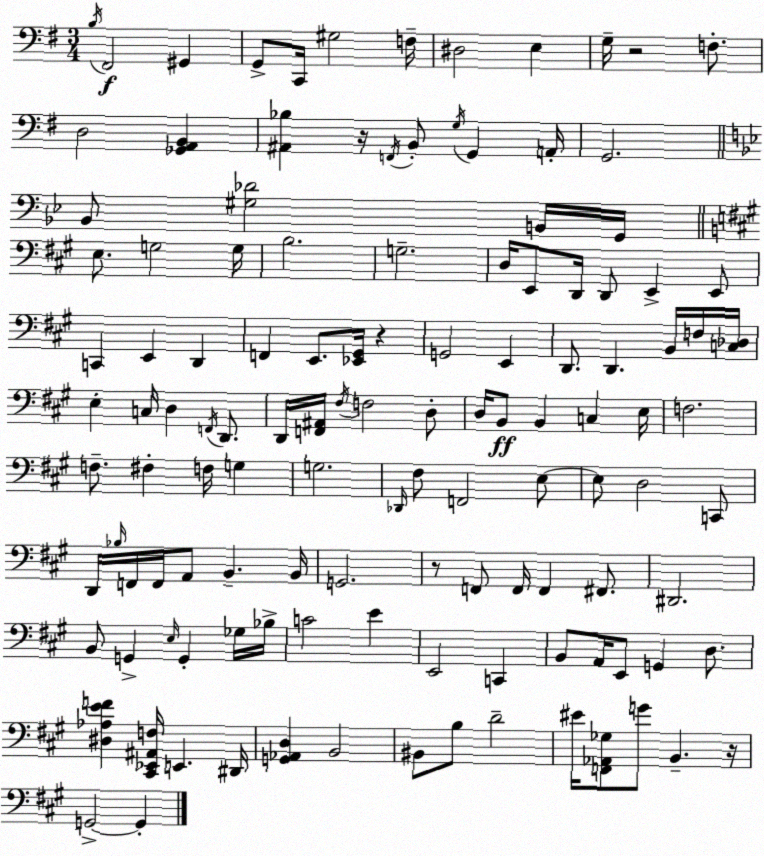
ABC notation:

X:1
T:
M:3/4
L:1/8
K:Em clef=bass
{/B,/2} !f!F,,4 ^G,,2 | !accent!G,, C,,/2 ^G,4 !tenuto!=F,/2 | ^D,4 E,2 | !tenuto!G,/2 z4 .=F,3/2 |
D,4 [_G,,A,,B,,]2 | [^A,,_B,]2 z/2 {/=F,,/2} .=B,, {/G,/2} G,,2 .=A,,/2 | G,,6 ||
K:Gm clef=bass
B,, [^G,_D]4 =B,,/2 =G,,/2 ||
K:A clef=bass
E,3/2 =G,4 =G,/2 | B,6 | !tenuto!=G,6 | D,/2 E,, D,,/2 D,, !accent!E,,2 E,, |
=C,,2 E,,2 D,,2 | =F,,2 E,,3/2 [_E,,G,,]/2 z2 | =G,,4 E,,2 | D,,3/2 D,,3 B,,/2 =F,/2 [=C,_D,]/2 |
.E,2 =C,/2 D,2 {/=F,,/2} D,,3/2 | D,,/2 [=F,,^A,,]/2 {/^F,/2} =F,4 .D, | D,/2 !ff!B,, B,,2 =C,2 E,/2 | =F,6 |
!tenuto!=F,3/2 .^F,2 =F,/2 =G,2 | =G,6 | {_D,,/2} F, =F,,4 E,- | E, D,4 =C,, |
D,,/2 {_B,/2} =F,,/2 =F,,/2 A,, !tenuto!=B,,3 =B,,/2 | =G,,6 | z =F,, =F,,/2 =F,,2 ^F,,3/2 | ^D,,6 |
B,, !accent!=G,,2 {E,/2} .=G,,2 _G,/2 !accent!_B,/2 | =C4 E2 | E,,4 =C,,2 | B,, A,,/2 E,, =G,,2 D,3/2 |
[^D,_A,E=F]2 [C,,_E,,^A,,=F,]/2 =E,,3 ^D,,/2 | [=G,,_A,,D,]2 B,,4 | ^B,, =B, !tenuto!D4 | ^E/2 [=F,,_A,,_G,] =G !tenuto!B,,3 z/2 |
!accent!=G,,4- .=G,,2 |]